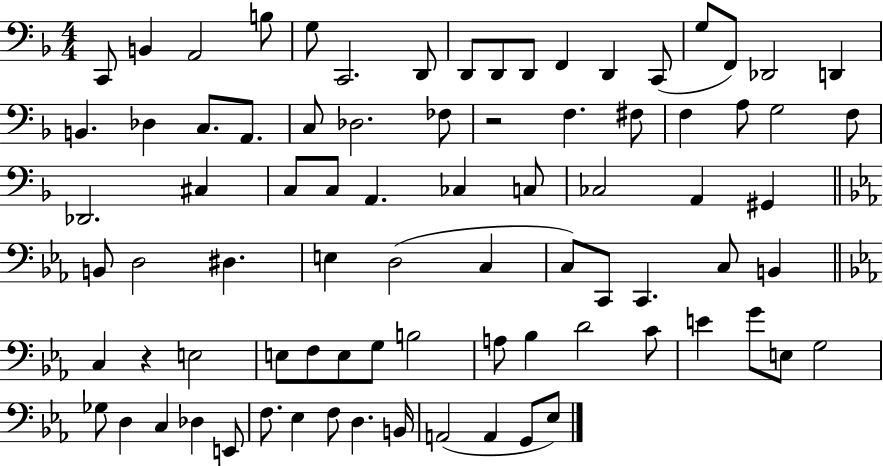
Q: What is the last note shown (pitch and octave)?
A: Eb3